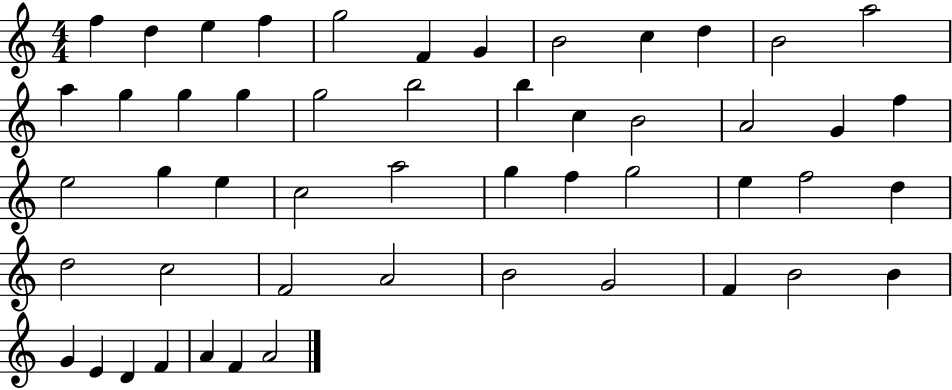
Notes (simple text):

F5/q D5/q E5/q F5/q G5/h F4/q G4/q B4/h C5/q D5/q B4/h A5/h A5/q G5/q G5/q G5/q G5/h B5/h B5/q C5/q B4/h A4/h G4/q F5/q E5/h G5/q E5/q C5/h A5/h G5/q F5/q G5/h E5/q F5/h D5/q D5/h C5/h F4/h A4/h B4/h G4/h F4/q B4/h B4/q G4/q E4/q D4/q F4/q A4/q F4/q A4/h